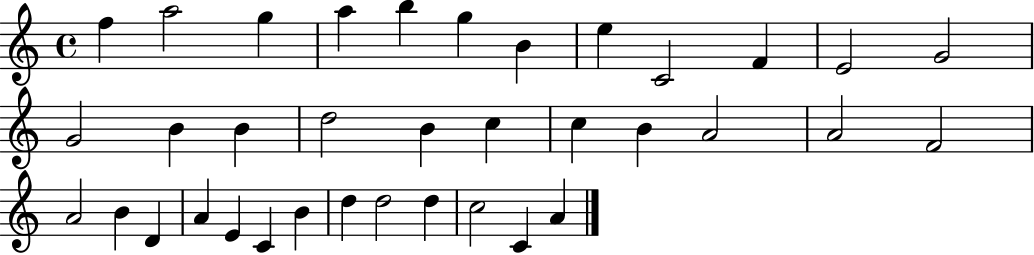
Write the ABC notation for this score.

X:1
T:
M:C
L:1/8
K:C
f2 a4 g2 | a2 b2 g2 B2 | e2 C4 F2 | E4 G4 |
G4 B2 B2 | d4 B2 c2 | c2 B2 A4 | A4 F4 |
A4 B2 D2 | A2 E2 C2 B2 | d2 d4 d2 | c4 C2 A2 |]